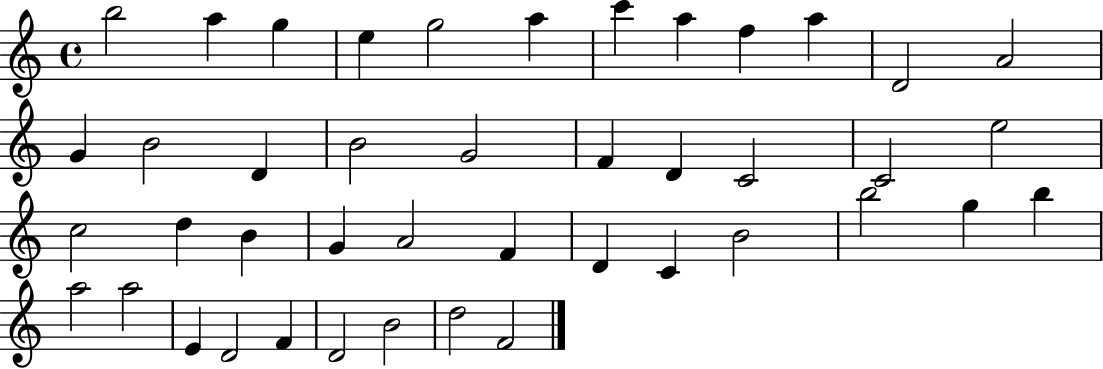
X:1
T:
M:C
L:1/8
K:C
b4 a2 g2 | e2 g4 a2 | c'2 a2 f2 a2 | D4 A4 |
G2 B4 D2 | B4 G4 | F2 D2 C4 | C4 e4 |
c4 d2 B2 | G2 A4 F2 | D2 C2 B4 | b4 g2 b2 |
a4 a4 | E2 D4 F2 | D4 B4 | d4 F4 |]